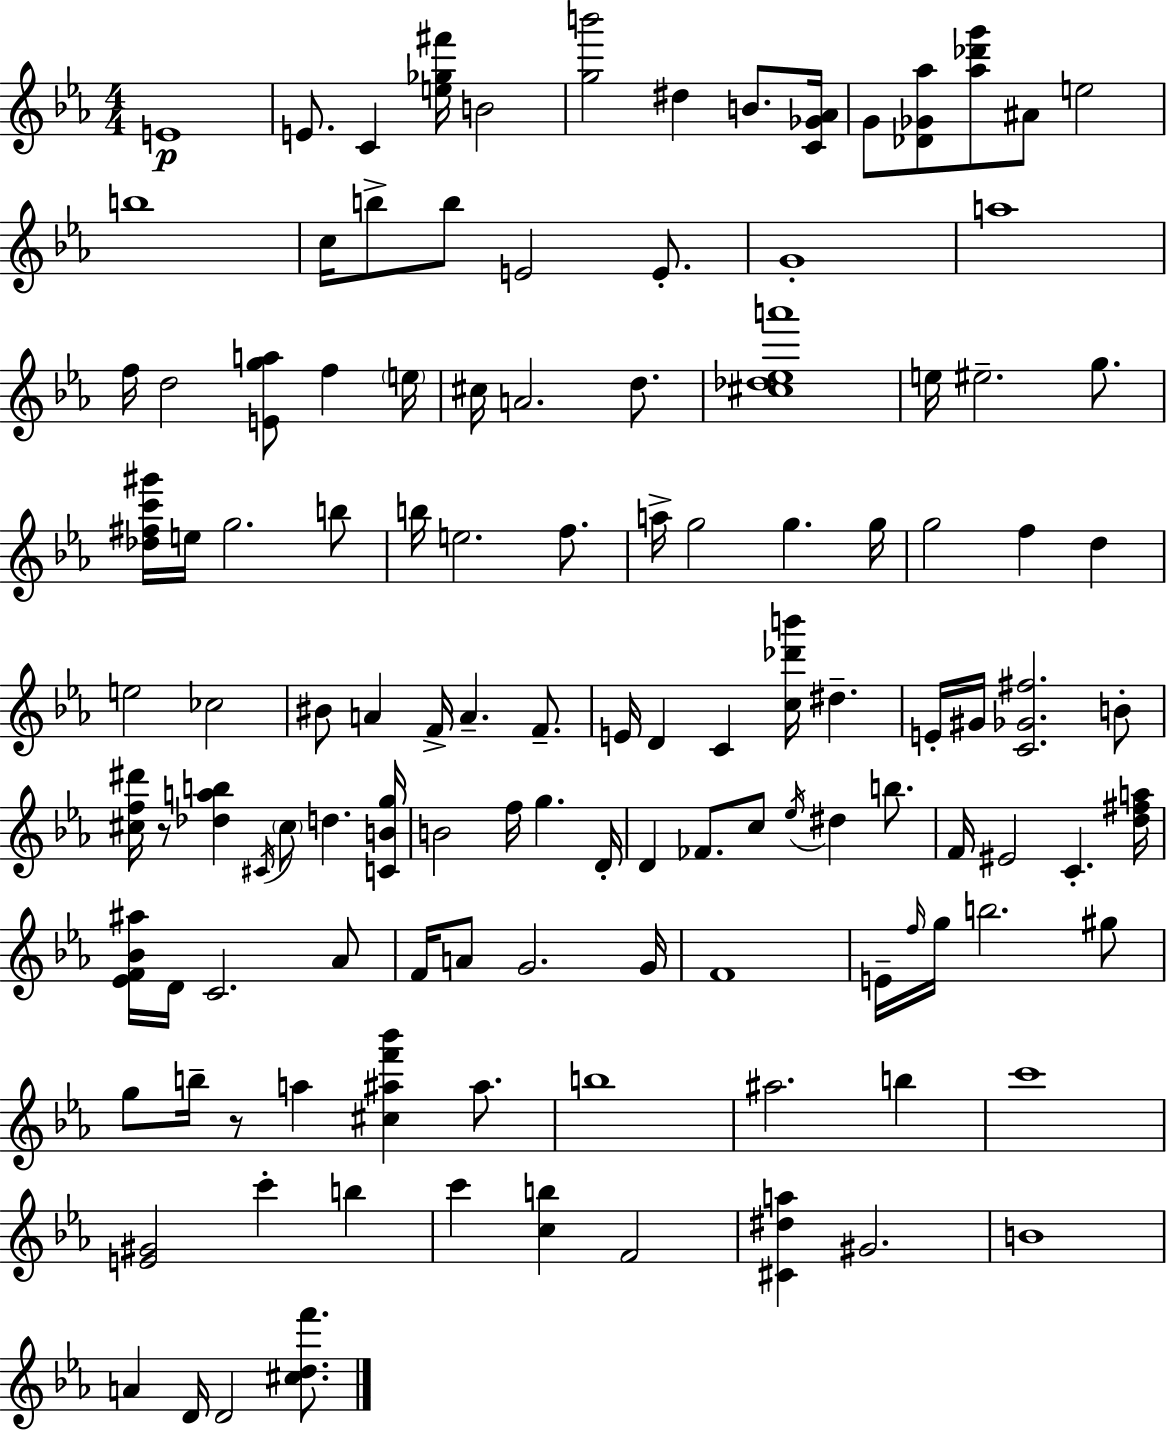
{
  \clef treble
  \numericTimeSignature
  \time 4/4
  \key ees \major
  e'1\p | e'8. c'4 <e'' ges'' fis'''>16 b'2 | <g'' b'''>2 dis''4 b'8. <c' ges' aes'>16 | g'8 <des' ges' aes''>8 <aes'' des''' g'''>8 ais'8 e''2 | \break b''1 | c''16 b''8-> b''8 e'2 e'8.-. | g'1-. | a''1 | \break f''16 d''2 <e' g'' a''>8 f''4 \parenthesize e''16 | cis''16 a'2. d''8. | <cis'' des'' ees'' a'''>1 | e''16 eis''2.-- g''8. | \break <des'' fis'' c''' gis'''>16 e''16 g''2. b''8 | b''16 e''2. f''8. | a''16-> g''2 g''4. g''16 | g''2 f''4 d''4 | \break e''2 ces''2 | bis'8 a'4 f'16-> a'4.-- f'8.-- | e'16 d'4 c'4 <c'' des''' b'''>16 dis''4.-- | e'16-. gis'16 <c' ges' fis''>2. b'8-. | \break <cis'' f'' dis'''>16 r8 <des'' a'' b''>4 \acciaccatura { cis'16 } \parenthesize cis''8 d''4. <c' b' g''>16 | b'2 f''16 g''4. d'16-. | d'4 fes'8. c''8 \acciaccatura { ees''16 } dis''4 b''8. | f'16 eis'2 c'4.-. <d'' fis'' a''>16 | \break <ees' f' bes' ais''>16 d'16 c'2. aes'8 | f'16 a'8 g'2. g'16 | f'1 | e'16-- \grace { f''16 } g''16 b''2. gis''8 | \break g''8 b''16-- r8 a''4 <cis'' ais'' f''' bes'''>4 ais''8. | b''1 | ais''2. b''4 | c'''1 | \break <e' gis'>2 c'''4-. b''4 | c'''4 <c'' b''>4 f'2 | <cis' dis'' a''>4 gis'2. | b'1 | \break a'4 d'16 d'2 <cis'' d'' f'''>8. | \bar "|."
}